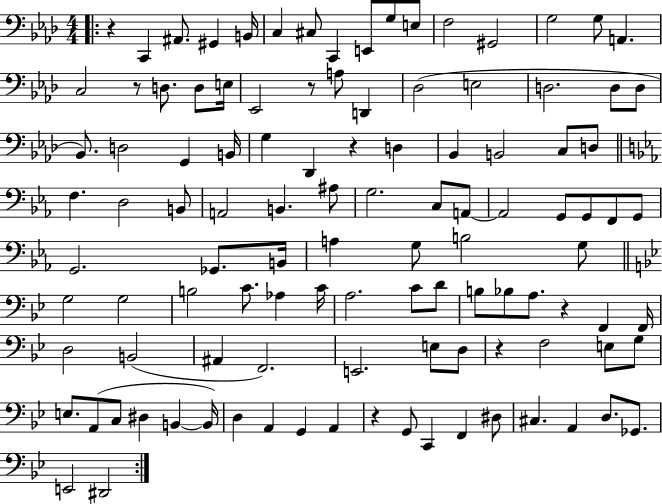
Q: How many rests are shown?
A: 7